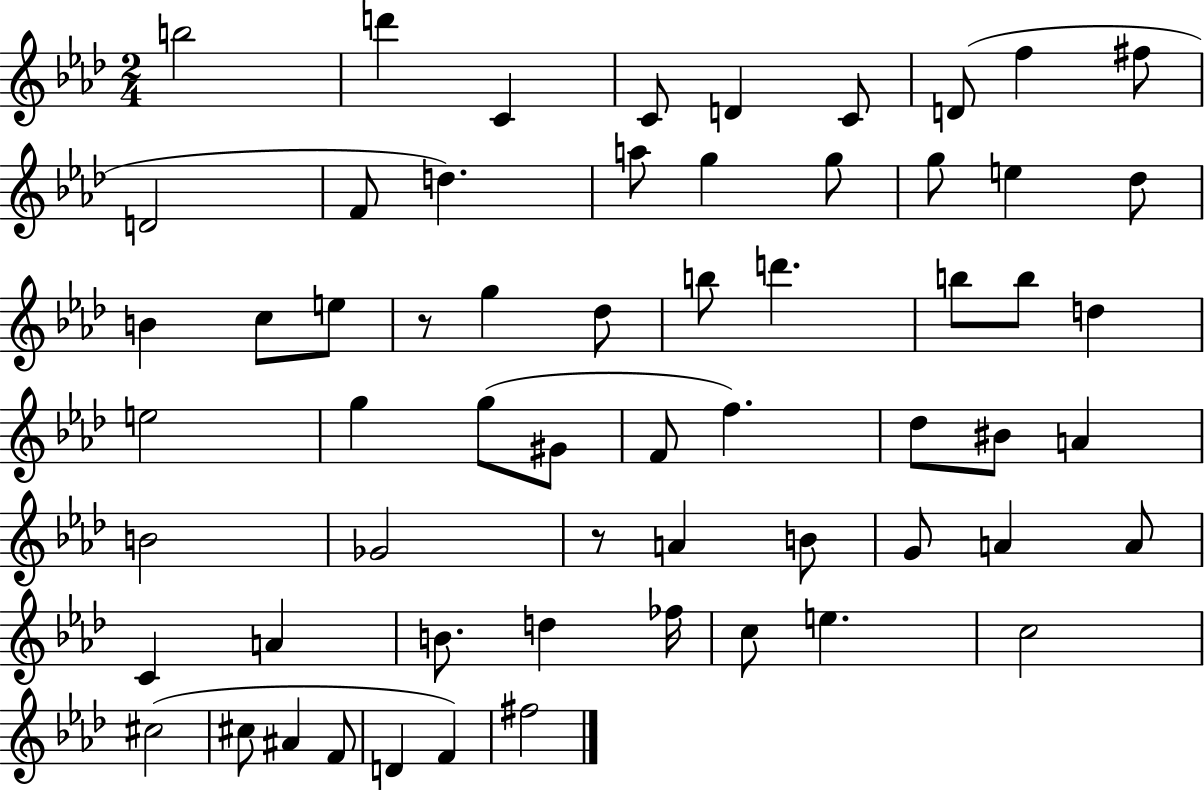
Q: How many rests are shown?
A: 2